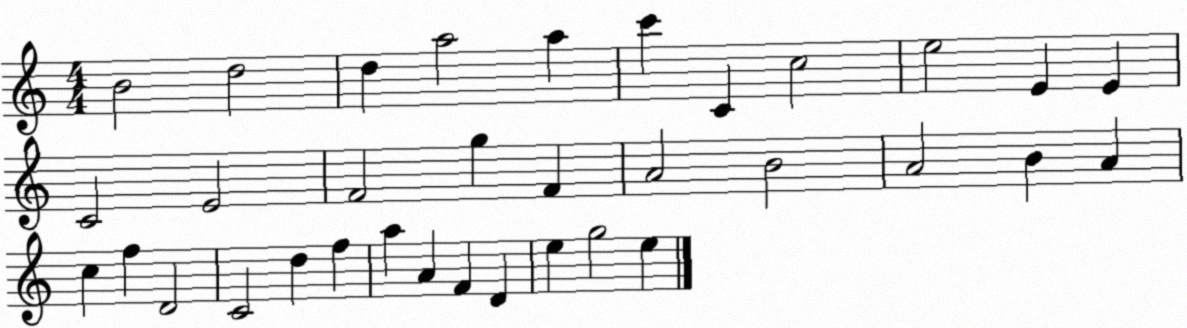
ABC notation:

X:1
T:
M:4/4
L:1/8
K:C
B4 d4 | d2 a4 a2 | c'2 C2 c4 | e4 E2 E2 |
C4 E4 | F4 g2 F2 | A4 B4 | A4 B2 A2 |
c2 f2 D4 | C4 d2 f2 | a2 A2 F2 D2 | e2 g4 e2 |]